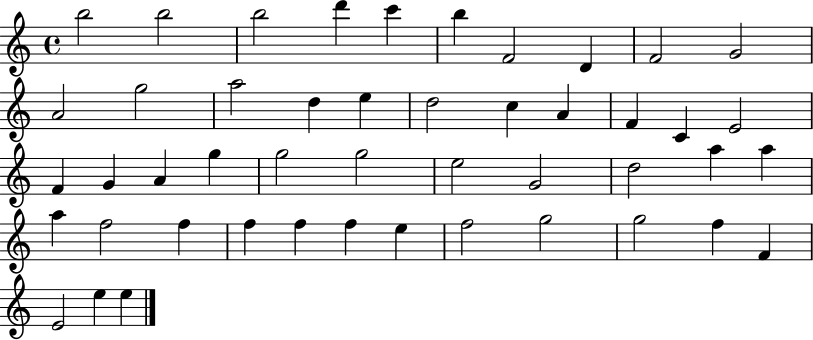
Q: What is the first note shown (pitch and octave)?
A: B5